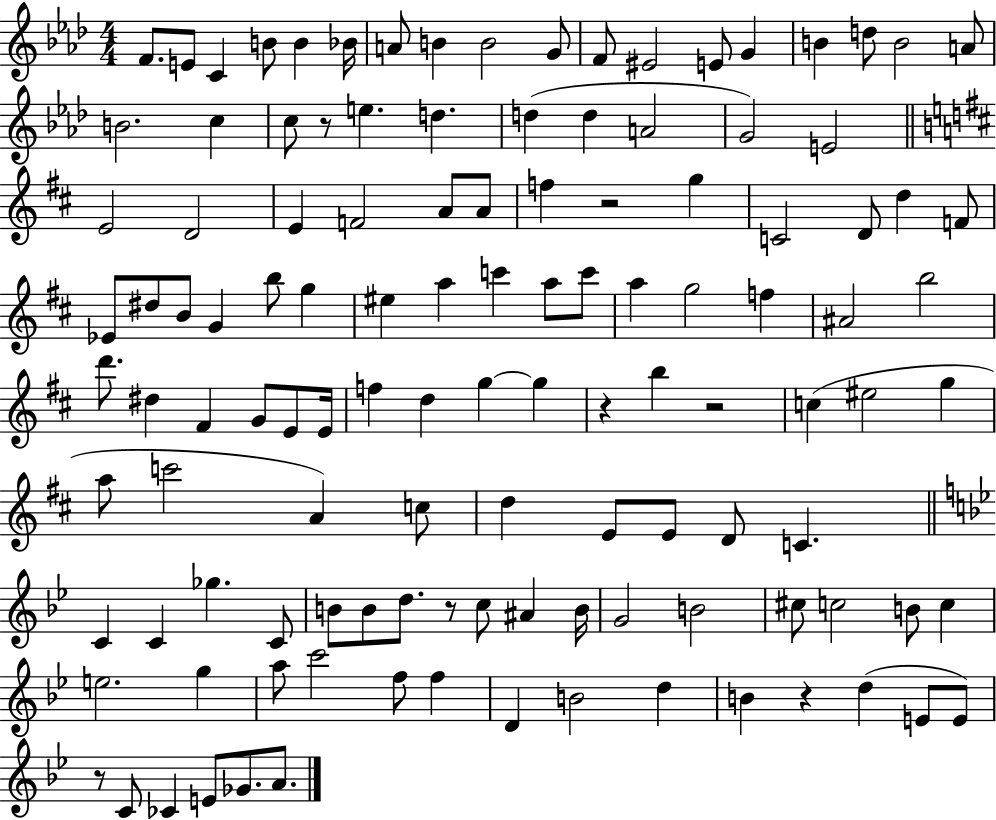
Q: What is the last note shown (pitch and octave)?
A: A4